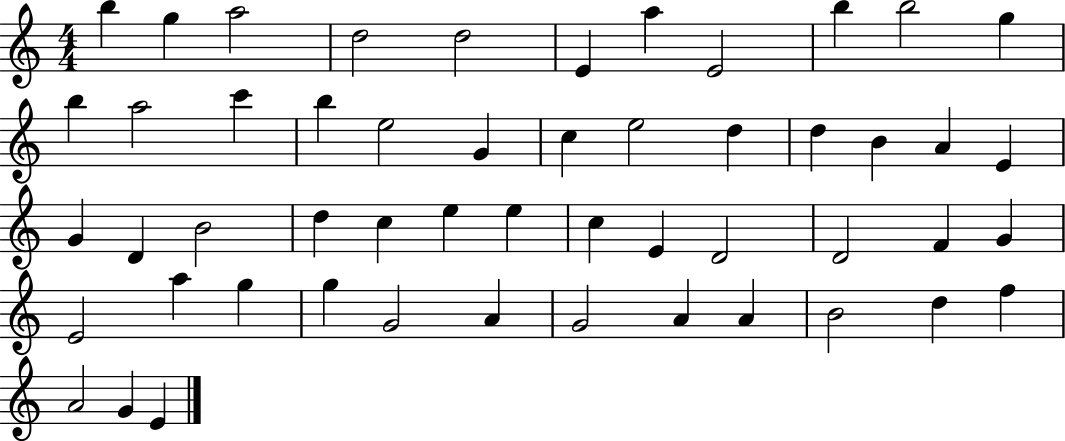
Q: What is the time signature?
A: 4/4